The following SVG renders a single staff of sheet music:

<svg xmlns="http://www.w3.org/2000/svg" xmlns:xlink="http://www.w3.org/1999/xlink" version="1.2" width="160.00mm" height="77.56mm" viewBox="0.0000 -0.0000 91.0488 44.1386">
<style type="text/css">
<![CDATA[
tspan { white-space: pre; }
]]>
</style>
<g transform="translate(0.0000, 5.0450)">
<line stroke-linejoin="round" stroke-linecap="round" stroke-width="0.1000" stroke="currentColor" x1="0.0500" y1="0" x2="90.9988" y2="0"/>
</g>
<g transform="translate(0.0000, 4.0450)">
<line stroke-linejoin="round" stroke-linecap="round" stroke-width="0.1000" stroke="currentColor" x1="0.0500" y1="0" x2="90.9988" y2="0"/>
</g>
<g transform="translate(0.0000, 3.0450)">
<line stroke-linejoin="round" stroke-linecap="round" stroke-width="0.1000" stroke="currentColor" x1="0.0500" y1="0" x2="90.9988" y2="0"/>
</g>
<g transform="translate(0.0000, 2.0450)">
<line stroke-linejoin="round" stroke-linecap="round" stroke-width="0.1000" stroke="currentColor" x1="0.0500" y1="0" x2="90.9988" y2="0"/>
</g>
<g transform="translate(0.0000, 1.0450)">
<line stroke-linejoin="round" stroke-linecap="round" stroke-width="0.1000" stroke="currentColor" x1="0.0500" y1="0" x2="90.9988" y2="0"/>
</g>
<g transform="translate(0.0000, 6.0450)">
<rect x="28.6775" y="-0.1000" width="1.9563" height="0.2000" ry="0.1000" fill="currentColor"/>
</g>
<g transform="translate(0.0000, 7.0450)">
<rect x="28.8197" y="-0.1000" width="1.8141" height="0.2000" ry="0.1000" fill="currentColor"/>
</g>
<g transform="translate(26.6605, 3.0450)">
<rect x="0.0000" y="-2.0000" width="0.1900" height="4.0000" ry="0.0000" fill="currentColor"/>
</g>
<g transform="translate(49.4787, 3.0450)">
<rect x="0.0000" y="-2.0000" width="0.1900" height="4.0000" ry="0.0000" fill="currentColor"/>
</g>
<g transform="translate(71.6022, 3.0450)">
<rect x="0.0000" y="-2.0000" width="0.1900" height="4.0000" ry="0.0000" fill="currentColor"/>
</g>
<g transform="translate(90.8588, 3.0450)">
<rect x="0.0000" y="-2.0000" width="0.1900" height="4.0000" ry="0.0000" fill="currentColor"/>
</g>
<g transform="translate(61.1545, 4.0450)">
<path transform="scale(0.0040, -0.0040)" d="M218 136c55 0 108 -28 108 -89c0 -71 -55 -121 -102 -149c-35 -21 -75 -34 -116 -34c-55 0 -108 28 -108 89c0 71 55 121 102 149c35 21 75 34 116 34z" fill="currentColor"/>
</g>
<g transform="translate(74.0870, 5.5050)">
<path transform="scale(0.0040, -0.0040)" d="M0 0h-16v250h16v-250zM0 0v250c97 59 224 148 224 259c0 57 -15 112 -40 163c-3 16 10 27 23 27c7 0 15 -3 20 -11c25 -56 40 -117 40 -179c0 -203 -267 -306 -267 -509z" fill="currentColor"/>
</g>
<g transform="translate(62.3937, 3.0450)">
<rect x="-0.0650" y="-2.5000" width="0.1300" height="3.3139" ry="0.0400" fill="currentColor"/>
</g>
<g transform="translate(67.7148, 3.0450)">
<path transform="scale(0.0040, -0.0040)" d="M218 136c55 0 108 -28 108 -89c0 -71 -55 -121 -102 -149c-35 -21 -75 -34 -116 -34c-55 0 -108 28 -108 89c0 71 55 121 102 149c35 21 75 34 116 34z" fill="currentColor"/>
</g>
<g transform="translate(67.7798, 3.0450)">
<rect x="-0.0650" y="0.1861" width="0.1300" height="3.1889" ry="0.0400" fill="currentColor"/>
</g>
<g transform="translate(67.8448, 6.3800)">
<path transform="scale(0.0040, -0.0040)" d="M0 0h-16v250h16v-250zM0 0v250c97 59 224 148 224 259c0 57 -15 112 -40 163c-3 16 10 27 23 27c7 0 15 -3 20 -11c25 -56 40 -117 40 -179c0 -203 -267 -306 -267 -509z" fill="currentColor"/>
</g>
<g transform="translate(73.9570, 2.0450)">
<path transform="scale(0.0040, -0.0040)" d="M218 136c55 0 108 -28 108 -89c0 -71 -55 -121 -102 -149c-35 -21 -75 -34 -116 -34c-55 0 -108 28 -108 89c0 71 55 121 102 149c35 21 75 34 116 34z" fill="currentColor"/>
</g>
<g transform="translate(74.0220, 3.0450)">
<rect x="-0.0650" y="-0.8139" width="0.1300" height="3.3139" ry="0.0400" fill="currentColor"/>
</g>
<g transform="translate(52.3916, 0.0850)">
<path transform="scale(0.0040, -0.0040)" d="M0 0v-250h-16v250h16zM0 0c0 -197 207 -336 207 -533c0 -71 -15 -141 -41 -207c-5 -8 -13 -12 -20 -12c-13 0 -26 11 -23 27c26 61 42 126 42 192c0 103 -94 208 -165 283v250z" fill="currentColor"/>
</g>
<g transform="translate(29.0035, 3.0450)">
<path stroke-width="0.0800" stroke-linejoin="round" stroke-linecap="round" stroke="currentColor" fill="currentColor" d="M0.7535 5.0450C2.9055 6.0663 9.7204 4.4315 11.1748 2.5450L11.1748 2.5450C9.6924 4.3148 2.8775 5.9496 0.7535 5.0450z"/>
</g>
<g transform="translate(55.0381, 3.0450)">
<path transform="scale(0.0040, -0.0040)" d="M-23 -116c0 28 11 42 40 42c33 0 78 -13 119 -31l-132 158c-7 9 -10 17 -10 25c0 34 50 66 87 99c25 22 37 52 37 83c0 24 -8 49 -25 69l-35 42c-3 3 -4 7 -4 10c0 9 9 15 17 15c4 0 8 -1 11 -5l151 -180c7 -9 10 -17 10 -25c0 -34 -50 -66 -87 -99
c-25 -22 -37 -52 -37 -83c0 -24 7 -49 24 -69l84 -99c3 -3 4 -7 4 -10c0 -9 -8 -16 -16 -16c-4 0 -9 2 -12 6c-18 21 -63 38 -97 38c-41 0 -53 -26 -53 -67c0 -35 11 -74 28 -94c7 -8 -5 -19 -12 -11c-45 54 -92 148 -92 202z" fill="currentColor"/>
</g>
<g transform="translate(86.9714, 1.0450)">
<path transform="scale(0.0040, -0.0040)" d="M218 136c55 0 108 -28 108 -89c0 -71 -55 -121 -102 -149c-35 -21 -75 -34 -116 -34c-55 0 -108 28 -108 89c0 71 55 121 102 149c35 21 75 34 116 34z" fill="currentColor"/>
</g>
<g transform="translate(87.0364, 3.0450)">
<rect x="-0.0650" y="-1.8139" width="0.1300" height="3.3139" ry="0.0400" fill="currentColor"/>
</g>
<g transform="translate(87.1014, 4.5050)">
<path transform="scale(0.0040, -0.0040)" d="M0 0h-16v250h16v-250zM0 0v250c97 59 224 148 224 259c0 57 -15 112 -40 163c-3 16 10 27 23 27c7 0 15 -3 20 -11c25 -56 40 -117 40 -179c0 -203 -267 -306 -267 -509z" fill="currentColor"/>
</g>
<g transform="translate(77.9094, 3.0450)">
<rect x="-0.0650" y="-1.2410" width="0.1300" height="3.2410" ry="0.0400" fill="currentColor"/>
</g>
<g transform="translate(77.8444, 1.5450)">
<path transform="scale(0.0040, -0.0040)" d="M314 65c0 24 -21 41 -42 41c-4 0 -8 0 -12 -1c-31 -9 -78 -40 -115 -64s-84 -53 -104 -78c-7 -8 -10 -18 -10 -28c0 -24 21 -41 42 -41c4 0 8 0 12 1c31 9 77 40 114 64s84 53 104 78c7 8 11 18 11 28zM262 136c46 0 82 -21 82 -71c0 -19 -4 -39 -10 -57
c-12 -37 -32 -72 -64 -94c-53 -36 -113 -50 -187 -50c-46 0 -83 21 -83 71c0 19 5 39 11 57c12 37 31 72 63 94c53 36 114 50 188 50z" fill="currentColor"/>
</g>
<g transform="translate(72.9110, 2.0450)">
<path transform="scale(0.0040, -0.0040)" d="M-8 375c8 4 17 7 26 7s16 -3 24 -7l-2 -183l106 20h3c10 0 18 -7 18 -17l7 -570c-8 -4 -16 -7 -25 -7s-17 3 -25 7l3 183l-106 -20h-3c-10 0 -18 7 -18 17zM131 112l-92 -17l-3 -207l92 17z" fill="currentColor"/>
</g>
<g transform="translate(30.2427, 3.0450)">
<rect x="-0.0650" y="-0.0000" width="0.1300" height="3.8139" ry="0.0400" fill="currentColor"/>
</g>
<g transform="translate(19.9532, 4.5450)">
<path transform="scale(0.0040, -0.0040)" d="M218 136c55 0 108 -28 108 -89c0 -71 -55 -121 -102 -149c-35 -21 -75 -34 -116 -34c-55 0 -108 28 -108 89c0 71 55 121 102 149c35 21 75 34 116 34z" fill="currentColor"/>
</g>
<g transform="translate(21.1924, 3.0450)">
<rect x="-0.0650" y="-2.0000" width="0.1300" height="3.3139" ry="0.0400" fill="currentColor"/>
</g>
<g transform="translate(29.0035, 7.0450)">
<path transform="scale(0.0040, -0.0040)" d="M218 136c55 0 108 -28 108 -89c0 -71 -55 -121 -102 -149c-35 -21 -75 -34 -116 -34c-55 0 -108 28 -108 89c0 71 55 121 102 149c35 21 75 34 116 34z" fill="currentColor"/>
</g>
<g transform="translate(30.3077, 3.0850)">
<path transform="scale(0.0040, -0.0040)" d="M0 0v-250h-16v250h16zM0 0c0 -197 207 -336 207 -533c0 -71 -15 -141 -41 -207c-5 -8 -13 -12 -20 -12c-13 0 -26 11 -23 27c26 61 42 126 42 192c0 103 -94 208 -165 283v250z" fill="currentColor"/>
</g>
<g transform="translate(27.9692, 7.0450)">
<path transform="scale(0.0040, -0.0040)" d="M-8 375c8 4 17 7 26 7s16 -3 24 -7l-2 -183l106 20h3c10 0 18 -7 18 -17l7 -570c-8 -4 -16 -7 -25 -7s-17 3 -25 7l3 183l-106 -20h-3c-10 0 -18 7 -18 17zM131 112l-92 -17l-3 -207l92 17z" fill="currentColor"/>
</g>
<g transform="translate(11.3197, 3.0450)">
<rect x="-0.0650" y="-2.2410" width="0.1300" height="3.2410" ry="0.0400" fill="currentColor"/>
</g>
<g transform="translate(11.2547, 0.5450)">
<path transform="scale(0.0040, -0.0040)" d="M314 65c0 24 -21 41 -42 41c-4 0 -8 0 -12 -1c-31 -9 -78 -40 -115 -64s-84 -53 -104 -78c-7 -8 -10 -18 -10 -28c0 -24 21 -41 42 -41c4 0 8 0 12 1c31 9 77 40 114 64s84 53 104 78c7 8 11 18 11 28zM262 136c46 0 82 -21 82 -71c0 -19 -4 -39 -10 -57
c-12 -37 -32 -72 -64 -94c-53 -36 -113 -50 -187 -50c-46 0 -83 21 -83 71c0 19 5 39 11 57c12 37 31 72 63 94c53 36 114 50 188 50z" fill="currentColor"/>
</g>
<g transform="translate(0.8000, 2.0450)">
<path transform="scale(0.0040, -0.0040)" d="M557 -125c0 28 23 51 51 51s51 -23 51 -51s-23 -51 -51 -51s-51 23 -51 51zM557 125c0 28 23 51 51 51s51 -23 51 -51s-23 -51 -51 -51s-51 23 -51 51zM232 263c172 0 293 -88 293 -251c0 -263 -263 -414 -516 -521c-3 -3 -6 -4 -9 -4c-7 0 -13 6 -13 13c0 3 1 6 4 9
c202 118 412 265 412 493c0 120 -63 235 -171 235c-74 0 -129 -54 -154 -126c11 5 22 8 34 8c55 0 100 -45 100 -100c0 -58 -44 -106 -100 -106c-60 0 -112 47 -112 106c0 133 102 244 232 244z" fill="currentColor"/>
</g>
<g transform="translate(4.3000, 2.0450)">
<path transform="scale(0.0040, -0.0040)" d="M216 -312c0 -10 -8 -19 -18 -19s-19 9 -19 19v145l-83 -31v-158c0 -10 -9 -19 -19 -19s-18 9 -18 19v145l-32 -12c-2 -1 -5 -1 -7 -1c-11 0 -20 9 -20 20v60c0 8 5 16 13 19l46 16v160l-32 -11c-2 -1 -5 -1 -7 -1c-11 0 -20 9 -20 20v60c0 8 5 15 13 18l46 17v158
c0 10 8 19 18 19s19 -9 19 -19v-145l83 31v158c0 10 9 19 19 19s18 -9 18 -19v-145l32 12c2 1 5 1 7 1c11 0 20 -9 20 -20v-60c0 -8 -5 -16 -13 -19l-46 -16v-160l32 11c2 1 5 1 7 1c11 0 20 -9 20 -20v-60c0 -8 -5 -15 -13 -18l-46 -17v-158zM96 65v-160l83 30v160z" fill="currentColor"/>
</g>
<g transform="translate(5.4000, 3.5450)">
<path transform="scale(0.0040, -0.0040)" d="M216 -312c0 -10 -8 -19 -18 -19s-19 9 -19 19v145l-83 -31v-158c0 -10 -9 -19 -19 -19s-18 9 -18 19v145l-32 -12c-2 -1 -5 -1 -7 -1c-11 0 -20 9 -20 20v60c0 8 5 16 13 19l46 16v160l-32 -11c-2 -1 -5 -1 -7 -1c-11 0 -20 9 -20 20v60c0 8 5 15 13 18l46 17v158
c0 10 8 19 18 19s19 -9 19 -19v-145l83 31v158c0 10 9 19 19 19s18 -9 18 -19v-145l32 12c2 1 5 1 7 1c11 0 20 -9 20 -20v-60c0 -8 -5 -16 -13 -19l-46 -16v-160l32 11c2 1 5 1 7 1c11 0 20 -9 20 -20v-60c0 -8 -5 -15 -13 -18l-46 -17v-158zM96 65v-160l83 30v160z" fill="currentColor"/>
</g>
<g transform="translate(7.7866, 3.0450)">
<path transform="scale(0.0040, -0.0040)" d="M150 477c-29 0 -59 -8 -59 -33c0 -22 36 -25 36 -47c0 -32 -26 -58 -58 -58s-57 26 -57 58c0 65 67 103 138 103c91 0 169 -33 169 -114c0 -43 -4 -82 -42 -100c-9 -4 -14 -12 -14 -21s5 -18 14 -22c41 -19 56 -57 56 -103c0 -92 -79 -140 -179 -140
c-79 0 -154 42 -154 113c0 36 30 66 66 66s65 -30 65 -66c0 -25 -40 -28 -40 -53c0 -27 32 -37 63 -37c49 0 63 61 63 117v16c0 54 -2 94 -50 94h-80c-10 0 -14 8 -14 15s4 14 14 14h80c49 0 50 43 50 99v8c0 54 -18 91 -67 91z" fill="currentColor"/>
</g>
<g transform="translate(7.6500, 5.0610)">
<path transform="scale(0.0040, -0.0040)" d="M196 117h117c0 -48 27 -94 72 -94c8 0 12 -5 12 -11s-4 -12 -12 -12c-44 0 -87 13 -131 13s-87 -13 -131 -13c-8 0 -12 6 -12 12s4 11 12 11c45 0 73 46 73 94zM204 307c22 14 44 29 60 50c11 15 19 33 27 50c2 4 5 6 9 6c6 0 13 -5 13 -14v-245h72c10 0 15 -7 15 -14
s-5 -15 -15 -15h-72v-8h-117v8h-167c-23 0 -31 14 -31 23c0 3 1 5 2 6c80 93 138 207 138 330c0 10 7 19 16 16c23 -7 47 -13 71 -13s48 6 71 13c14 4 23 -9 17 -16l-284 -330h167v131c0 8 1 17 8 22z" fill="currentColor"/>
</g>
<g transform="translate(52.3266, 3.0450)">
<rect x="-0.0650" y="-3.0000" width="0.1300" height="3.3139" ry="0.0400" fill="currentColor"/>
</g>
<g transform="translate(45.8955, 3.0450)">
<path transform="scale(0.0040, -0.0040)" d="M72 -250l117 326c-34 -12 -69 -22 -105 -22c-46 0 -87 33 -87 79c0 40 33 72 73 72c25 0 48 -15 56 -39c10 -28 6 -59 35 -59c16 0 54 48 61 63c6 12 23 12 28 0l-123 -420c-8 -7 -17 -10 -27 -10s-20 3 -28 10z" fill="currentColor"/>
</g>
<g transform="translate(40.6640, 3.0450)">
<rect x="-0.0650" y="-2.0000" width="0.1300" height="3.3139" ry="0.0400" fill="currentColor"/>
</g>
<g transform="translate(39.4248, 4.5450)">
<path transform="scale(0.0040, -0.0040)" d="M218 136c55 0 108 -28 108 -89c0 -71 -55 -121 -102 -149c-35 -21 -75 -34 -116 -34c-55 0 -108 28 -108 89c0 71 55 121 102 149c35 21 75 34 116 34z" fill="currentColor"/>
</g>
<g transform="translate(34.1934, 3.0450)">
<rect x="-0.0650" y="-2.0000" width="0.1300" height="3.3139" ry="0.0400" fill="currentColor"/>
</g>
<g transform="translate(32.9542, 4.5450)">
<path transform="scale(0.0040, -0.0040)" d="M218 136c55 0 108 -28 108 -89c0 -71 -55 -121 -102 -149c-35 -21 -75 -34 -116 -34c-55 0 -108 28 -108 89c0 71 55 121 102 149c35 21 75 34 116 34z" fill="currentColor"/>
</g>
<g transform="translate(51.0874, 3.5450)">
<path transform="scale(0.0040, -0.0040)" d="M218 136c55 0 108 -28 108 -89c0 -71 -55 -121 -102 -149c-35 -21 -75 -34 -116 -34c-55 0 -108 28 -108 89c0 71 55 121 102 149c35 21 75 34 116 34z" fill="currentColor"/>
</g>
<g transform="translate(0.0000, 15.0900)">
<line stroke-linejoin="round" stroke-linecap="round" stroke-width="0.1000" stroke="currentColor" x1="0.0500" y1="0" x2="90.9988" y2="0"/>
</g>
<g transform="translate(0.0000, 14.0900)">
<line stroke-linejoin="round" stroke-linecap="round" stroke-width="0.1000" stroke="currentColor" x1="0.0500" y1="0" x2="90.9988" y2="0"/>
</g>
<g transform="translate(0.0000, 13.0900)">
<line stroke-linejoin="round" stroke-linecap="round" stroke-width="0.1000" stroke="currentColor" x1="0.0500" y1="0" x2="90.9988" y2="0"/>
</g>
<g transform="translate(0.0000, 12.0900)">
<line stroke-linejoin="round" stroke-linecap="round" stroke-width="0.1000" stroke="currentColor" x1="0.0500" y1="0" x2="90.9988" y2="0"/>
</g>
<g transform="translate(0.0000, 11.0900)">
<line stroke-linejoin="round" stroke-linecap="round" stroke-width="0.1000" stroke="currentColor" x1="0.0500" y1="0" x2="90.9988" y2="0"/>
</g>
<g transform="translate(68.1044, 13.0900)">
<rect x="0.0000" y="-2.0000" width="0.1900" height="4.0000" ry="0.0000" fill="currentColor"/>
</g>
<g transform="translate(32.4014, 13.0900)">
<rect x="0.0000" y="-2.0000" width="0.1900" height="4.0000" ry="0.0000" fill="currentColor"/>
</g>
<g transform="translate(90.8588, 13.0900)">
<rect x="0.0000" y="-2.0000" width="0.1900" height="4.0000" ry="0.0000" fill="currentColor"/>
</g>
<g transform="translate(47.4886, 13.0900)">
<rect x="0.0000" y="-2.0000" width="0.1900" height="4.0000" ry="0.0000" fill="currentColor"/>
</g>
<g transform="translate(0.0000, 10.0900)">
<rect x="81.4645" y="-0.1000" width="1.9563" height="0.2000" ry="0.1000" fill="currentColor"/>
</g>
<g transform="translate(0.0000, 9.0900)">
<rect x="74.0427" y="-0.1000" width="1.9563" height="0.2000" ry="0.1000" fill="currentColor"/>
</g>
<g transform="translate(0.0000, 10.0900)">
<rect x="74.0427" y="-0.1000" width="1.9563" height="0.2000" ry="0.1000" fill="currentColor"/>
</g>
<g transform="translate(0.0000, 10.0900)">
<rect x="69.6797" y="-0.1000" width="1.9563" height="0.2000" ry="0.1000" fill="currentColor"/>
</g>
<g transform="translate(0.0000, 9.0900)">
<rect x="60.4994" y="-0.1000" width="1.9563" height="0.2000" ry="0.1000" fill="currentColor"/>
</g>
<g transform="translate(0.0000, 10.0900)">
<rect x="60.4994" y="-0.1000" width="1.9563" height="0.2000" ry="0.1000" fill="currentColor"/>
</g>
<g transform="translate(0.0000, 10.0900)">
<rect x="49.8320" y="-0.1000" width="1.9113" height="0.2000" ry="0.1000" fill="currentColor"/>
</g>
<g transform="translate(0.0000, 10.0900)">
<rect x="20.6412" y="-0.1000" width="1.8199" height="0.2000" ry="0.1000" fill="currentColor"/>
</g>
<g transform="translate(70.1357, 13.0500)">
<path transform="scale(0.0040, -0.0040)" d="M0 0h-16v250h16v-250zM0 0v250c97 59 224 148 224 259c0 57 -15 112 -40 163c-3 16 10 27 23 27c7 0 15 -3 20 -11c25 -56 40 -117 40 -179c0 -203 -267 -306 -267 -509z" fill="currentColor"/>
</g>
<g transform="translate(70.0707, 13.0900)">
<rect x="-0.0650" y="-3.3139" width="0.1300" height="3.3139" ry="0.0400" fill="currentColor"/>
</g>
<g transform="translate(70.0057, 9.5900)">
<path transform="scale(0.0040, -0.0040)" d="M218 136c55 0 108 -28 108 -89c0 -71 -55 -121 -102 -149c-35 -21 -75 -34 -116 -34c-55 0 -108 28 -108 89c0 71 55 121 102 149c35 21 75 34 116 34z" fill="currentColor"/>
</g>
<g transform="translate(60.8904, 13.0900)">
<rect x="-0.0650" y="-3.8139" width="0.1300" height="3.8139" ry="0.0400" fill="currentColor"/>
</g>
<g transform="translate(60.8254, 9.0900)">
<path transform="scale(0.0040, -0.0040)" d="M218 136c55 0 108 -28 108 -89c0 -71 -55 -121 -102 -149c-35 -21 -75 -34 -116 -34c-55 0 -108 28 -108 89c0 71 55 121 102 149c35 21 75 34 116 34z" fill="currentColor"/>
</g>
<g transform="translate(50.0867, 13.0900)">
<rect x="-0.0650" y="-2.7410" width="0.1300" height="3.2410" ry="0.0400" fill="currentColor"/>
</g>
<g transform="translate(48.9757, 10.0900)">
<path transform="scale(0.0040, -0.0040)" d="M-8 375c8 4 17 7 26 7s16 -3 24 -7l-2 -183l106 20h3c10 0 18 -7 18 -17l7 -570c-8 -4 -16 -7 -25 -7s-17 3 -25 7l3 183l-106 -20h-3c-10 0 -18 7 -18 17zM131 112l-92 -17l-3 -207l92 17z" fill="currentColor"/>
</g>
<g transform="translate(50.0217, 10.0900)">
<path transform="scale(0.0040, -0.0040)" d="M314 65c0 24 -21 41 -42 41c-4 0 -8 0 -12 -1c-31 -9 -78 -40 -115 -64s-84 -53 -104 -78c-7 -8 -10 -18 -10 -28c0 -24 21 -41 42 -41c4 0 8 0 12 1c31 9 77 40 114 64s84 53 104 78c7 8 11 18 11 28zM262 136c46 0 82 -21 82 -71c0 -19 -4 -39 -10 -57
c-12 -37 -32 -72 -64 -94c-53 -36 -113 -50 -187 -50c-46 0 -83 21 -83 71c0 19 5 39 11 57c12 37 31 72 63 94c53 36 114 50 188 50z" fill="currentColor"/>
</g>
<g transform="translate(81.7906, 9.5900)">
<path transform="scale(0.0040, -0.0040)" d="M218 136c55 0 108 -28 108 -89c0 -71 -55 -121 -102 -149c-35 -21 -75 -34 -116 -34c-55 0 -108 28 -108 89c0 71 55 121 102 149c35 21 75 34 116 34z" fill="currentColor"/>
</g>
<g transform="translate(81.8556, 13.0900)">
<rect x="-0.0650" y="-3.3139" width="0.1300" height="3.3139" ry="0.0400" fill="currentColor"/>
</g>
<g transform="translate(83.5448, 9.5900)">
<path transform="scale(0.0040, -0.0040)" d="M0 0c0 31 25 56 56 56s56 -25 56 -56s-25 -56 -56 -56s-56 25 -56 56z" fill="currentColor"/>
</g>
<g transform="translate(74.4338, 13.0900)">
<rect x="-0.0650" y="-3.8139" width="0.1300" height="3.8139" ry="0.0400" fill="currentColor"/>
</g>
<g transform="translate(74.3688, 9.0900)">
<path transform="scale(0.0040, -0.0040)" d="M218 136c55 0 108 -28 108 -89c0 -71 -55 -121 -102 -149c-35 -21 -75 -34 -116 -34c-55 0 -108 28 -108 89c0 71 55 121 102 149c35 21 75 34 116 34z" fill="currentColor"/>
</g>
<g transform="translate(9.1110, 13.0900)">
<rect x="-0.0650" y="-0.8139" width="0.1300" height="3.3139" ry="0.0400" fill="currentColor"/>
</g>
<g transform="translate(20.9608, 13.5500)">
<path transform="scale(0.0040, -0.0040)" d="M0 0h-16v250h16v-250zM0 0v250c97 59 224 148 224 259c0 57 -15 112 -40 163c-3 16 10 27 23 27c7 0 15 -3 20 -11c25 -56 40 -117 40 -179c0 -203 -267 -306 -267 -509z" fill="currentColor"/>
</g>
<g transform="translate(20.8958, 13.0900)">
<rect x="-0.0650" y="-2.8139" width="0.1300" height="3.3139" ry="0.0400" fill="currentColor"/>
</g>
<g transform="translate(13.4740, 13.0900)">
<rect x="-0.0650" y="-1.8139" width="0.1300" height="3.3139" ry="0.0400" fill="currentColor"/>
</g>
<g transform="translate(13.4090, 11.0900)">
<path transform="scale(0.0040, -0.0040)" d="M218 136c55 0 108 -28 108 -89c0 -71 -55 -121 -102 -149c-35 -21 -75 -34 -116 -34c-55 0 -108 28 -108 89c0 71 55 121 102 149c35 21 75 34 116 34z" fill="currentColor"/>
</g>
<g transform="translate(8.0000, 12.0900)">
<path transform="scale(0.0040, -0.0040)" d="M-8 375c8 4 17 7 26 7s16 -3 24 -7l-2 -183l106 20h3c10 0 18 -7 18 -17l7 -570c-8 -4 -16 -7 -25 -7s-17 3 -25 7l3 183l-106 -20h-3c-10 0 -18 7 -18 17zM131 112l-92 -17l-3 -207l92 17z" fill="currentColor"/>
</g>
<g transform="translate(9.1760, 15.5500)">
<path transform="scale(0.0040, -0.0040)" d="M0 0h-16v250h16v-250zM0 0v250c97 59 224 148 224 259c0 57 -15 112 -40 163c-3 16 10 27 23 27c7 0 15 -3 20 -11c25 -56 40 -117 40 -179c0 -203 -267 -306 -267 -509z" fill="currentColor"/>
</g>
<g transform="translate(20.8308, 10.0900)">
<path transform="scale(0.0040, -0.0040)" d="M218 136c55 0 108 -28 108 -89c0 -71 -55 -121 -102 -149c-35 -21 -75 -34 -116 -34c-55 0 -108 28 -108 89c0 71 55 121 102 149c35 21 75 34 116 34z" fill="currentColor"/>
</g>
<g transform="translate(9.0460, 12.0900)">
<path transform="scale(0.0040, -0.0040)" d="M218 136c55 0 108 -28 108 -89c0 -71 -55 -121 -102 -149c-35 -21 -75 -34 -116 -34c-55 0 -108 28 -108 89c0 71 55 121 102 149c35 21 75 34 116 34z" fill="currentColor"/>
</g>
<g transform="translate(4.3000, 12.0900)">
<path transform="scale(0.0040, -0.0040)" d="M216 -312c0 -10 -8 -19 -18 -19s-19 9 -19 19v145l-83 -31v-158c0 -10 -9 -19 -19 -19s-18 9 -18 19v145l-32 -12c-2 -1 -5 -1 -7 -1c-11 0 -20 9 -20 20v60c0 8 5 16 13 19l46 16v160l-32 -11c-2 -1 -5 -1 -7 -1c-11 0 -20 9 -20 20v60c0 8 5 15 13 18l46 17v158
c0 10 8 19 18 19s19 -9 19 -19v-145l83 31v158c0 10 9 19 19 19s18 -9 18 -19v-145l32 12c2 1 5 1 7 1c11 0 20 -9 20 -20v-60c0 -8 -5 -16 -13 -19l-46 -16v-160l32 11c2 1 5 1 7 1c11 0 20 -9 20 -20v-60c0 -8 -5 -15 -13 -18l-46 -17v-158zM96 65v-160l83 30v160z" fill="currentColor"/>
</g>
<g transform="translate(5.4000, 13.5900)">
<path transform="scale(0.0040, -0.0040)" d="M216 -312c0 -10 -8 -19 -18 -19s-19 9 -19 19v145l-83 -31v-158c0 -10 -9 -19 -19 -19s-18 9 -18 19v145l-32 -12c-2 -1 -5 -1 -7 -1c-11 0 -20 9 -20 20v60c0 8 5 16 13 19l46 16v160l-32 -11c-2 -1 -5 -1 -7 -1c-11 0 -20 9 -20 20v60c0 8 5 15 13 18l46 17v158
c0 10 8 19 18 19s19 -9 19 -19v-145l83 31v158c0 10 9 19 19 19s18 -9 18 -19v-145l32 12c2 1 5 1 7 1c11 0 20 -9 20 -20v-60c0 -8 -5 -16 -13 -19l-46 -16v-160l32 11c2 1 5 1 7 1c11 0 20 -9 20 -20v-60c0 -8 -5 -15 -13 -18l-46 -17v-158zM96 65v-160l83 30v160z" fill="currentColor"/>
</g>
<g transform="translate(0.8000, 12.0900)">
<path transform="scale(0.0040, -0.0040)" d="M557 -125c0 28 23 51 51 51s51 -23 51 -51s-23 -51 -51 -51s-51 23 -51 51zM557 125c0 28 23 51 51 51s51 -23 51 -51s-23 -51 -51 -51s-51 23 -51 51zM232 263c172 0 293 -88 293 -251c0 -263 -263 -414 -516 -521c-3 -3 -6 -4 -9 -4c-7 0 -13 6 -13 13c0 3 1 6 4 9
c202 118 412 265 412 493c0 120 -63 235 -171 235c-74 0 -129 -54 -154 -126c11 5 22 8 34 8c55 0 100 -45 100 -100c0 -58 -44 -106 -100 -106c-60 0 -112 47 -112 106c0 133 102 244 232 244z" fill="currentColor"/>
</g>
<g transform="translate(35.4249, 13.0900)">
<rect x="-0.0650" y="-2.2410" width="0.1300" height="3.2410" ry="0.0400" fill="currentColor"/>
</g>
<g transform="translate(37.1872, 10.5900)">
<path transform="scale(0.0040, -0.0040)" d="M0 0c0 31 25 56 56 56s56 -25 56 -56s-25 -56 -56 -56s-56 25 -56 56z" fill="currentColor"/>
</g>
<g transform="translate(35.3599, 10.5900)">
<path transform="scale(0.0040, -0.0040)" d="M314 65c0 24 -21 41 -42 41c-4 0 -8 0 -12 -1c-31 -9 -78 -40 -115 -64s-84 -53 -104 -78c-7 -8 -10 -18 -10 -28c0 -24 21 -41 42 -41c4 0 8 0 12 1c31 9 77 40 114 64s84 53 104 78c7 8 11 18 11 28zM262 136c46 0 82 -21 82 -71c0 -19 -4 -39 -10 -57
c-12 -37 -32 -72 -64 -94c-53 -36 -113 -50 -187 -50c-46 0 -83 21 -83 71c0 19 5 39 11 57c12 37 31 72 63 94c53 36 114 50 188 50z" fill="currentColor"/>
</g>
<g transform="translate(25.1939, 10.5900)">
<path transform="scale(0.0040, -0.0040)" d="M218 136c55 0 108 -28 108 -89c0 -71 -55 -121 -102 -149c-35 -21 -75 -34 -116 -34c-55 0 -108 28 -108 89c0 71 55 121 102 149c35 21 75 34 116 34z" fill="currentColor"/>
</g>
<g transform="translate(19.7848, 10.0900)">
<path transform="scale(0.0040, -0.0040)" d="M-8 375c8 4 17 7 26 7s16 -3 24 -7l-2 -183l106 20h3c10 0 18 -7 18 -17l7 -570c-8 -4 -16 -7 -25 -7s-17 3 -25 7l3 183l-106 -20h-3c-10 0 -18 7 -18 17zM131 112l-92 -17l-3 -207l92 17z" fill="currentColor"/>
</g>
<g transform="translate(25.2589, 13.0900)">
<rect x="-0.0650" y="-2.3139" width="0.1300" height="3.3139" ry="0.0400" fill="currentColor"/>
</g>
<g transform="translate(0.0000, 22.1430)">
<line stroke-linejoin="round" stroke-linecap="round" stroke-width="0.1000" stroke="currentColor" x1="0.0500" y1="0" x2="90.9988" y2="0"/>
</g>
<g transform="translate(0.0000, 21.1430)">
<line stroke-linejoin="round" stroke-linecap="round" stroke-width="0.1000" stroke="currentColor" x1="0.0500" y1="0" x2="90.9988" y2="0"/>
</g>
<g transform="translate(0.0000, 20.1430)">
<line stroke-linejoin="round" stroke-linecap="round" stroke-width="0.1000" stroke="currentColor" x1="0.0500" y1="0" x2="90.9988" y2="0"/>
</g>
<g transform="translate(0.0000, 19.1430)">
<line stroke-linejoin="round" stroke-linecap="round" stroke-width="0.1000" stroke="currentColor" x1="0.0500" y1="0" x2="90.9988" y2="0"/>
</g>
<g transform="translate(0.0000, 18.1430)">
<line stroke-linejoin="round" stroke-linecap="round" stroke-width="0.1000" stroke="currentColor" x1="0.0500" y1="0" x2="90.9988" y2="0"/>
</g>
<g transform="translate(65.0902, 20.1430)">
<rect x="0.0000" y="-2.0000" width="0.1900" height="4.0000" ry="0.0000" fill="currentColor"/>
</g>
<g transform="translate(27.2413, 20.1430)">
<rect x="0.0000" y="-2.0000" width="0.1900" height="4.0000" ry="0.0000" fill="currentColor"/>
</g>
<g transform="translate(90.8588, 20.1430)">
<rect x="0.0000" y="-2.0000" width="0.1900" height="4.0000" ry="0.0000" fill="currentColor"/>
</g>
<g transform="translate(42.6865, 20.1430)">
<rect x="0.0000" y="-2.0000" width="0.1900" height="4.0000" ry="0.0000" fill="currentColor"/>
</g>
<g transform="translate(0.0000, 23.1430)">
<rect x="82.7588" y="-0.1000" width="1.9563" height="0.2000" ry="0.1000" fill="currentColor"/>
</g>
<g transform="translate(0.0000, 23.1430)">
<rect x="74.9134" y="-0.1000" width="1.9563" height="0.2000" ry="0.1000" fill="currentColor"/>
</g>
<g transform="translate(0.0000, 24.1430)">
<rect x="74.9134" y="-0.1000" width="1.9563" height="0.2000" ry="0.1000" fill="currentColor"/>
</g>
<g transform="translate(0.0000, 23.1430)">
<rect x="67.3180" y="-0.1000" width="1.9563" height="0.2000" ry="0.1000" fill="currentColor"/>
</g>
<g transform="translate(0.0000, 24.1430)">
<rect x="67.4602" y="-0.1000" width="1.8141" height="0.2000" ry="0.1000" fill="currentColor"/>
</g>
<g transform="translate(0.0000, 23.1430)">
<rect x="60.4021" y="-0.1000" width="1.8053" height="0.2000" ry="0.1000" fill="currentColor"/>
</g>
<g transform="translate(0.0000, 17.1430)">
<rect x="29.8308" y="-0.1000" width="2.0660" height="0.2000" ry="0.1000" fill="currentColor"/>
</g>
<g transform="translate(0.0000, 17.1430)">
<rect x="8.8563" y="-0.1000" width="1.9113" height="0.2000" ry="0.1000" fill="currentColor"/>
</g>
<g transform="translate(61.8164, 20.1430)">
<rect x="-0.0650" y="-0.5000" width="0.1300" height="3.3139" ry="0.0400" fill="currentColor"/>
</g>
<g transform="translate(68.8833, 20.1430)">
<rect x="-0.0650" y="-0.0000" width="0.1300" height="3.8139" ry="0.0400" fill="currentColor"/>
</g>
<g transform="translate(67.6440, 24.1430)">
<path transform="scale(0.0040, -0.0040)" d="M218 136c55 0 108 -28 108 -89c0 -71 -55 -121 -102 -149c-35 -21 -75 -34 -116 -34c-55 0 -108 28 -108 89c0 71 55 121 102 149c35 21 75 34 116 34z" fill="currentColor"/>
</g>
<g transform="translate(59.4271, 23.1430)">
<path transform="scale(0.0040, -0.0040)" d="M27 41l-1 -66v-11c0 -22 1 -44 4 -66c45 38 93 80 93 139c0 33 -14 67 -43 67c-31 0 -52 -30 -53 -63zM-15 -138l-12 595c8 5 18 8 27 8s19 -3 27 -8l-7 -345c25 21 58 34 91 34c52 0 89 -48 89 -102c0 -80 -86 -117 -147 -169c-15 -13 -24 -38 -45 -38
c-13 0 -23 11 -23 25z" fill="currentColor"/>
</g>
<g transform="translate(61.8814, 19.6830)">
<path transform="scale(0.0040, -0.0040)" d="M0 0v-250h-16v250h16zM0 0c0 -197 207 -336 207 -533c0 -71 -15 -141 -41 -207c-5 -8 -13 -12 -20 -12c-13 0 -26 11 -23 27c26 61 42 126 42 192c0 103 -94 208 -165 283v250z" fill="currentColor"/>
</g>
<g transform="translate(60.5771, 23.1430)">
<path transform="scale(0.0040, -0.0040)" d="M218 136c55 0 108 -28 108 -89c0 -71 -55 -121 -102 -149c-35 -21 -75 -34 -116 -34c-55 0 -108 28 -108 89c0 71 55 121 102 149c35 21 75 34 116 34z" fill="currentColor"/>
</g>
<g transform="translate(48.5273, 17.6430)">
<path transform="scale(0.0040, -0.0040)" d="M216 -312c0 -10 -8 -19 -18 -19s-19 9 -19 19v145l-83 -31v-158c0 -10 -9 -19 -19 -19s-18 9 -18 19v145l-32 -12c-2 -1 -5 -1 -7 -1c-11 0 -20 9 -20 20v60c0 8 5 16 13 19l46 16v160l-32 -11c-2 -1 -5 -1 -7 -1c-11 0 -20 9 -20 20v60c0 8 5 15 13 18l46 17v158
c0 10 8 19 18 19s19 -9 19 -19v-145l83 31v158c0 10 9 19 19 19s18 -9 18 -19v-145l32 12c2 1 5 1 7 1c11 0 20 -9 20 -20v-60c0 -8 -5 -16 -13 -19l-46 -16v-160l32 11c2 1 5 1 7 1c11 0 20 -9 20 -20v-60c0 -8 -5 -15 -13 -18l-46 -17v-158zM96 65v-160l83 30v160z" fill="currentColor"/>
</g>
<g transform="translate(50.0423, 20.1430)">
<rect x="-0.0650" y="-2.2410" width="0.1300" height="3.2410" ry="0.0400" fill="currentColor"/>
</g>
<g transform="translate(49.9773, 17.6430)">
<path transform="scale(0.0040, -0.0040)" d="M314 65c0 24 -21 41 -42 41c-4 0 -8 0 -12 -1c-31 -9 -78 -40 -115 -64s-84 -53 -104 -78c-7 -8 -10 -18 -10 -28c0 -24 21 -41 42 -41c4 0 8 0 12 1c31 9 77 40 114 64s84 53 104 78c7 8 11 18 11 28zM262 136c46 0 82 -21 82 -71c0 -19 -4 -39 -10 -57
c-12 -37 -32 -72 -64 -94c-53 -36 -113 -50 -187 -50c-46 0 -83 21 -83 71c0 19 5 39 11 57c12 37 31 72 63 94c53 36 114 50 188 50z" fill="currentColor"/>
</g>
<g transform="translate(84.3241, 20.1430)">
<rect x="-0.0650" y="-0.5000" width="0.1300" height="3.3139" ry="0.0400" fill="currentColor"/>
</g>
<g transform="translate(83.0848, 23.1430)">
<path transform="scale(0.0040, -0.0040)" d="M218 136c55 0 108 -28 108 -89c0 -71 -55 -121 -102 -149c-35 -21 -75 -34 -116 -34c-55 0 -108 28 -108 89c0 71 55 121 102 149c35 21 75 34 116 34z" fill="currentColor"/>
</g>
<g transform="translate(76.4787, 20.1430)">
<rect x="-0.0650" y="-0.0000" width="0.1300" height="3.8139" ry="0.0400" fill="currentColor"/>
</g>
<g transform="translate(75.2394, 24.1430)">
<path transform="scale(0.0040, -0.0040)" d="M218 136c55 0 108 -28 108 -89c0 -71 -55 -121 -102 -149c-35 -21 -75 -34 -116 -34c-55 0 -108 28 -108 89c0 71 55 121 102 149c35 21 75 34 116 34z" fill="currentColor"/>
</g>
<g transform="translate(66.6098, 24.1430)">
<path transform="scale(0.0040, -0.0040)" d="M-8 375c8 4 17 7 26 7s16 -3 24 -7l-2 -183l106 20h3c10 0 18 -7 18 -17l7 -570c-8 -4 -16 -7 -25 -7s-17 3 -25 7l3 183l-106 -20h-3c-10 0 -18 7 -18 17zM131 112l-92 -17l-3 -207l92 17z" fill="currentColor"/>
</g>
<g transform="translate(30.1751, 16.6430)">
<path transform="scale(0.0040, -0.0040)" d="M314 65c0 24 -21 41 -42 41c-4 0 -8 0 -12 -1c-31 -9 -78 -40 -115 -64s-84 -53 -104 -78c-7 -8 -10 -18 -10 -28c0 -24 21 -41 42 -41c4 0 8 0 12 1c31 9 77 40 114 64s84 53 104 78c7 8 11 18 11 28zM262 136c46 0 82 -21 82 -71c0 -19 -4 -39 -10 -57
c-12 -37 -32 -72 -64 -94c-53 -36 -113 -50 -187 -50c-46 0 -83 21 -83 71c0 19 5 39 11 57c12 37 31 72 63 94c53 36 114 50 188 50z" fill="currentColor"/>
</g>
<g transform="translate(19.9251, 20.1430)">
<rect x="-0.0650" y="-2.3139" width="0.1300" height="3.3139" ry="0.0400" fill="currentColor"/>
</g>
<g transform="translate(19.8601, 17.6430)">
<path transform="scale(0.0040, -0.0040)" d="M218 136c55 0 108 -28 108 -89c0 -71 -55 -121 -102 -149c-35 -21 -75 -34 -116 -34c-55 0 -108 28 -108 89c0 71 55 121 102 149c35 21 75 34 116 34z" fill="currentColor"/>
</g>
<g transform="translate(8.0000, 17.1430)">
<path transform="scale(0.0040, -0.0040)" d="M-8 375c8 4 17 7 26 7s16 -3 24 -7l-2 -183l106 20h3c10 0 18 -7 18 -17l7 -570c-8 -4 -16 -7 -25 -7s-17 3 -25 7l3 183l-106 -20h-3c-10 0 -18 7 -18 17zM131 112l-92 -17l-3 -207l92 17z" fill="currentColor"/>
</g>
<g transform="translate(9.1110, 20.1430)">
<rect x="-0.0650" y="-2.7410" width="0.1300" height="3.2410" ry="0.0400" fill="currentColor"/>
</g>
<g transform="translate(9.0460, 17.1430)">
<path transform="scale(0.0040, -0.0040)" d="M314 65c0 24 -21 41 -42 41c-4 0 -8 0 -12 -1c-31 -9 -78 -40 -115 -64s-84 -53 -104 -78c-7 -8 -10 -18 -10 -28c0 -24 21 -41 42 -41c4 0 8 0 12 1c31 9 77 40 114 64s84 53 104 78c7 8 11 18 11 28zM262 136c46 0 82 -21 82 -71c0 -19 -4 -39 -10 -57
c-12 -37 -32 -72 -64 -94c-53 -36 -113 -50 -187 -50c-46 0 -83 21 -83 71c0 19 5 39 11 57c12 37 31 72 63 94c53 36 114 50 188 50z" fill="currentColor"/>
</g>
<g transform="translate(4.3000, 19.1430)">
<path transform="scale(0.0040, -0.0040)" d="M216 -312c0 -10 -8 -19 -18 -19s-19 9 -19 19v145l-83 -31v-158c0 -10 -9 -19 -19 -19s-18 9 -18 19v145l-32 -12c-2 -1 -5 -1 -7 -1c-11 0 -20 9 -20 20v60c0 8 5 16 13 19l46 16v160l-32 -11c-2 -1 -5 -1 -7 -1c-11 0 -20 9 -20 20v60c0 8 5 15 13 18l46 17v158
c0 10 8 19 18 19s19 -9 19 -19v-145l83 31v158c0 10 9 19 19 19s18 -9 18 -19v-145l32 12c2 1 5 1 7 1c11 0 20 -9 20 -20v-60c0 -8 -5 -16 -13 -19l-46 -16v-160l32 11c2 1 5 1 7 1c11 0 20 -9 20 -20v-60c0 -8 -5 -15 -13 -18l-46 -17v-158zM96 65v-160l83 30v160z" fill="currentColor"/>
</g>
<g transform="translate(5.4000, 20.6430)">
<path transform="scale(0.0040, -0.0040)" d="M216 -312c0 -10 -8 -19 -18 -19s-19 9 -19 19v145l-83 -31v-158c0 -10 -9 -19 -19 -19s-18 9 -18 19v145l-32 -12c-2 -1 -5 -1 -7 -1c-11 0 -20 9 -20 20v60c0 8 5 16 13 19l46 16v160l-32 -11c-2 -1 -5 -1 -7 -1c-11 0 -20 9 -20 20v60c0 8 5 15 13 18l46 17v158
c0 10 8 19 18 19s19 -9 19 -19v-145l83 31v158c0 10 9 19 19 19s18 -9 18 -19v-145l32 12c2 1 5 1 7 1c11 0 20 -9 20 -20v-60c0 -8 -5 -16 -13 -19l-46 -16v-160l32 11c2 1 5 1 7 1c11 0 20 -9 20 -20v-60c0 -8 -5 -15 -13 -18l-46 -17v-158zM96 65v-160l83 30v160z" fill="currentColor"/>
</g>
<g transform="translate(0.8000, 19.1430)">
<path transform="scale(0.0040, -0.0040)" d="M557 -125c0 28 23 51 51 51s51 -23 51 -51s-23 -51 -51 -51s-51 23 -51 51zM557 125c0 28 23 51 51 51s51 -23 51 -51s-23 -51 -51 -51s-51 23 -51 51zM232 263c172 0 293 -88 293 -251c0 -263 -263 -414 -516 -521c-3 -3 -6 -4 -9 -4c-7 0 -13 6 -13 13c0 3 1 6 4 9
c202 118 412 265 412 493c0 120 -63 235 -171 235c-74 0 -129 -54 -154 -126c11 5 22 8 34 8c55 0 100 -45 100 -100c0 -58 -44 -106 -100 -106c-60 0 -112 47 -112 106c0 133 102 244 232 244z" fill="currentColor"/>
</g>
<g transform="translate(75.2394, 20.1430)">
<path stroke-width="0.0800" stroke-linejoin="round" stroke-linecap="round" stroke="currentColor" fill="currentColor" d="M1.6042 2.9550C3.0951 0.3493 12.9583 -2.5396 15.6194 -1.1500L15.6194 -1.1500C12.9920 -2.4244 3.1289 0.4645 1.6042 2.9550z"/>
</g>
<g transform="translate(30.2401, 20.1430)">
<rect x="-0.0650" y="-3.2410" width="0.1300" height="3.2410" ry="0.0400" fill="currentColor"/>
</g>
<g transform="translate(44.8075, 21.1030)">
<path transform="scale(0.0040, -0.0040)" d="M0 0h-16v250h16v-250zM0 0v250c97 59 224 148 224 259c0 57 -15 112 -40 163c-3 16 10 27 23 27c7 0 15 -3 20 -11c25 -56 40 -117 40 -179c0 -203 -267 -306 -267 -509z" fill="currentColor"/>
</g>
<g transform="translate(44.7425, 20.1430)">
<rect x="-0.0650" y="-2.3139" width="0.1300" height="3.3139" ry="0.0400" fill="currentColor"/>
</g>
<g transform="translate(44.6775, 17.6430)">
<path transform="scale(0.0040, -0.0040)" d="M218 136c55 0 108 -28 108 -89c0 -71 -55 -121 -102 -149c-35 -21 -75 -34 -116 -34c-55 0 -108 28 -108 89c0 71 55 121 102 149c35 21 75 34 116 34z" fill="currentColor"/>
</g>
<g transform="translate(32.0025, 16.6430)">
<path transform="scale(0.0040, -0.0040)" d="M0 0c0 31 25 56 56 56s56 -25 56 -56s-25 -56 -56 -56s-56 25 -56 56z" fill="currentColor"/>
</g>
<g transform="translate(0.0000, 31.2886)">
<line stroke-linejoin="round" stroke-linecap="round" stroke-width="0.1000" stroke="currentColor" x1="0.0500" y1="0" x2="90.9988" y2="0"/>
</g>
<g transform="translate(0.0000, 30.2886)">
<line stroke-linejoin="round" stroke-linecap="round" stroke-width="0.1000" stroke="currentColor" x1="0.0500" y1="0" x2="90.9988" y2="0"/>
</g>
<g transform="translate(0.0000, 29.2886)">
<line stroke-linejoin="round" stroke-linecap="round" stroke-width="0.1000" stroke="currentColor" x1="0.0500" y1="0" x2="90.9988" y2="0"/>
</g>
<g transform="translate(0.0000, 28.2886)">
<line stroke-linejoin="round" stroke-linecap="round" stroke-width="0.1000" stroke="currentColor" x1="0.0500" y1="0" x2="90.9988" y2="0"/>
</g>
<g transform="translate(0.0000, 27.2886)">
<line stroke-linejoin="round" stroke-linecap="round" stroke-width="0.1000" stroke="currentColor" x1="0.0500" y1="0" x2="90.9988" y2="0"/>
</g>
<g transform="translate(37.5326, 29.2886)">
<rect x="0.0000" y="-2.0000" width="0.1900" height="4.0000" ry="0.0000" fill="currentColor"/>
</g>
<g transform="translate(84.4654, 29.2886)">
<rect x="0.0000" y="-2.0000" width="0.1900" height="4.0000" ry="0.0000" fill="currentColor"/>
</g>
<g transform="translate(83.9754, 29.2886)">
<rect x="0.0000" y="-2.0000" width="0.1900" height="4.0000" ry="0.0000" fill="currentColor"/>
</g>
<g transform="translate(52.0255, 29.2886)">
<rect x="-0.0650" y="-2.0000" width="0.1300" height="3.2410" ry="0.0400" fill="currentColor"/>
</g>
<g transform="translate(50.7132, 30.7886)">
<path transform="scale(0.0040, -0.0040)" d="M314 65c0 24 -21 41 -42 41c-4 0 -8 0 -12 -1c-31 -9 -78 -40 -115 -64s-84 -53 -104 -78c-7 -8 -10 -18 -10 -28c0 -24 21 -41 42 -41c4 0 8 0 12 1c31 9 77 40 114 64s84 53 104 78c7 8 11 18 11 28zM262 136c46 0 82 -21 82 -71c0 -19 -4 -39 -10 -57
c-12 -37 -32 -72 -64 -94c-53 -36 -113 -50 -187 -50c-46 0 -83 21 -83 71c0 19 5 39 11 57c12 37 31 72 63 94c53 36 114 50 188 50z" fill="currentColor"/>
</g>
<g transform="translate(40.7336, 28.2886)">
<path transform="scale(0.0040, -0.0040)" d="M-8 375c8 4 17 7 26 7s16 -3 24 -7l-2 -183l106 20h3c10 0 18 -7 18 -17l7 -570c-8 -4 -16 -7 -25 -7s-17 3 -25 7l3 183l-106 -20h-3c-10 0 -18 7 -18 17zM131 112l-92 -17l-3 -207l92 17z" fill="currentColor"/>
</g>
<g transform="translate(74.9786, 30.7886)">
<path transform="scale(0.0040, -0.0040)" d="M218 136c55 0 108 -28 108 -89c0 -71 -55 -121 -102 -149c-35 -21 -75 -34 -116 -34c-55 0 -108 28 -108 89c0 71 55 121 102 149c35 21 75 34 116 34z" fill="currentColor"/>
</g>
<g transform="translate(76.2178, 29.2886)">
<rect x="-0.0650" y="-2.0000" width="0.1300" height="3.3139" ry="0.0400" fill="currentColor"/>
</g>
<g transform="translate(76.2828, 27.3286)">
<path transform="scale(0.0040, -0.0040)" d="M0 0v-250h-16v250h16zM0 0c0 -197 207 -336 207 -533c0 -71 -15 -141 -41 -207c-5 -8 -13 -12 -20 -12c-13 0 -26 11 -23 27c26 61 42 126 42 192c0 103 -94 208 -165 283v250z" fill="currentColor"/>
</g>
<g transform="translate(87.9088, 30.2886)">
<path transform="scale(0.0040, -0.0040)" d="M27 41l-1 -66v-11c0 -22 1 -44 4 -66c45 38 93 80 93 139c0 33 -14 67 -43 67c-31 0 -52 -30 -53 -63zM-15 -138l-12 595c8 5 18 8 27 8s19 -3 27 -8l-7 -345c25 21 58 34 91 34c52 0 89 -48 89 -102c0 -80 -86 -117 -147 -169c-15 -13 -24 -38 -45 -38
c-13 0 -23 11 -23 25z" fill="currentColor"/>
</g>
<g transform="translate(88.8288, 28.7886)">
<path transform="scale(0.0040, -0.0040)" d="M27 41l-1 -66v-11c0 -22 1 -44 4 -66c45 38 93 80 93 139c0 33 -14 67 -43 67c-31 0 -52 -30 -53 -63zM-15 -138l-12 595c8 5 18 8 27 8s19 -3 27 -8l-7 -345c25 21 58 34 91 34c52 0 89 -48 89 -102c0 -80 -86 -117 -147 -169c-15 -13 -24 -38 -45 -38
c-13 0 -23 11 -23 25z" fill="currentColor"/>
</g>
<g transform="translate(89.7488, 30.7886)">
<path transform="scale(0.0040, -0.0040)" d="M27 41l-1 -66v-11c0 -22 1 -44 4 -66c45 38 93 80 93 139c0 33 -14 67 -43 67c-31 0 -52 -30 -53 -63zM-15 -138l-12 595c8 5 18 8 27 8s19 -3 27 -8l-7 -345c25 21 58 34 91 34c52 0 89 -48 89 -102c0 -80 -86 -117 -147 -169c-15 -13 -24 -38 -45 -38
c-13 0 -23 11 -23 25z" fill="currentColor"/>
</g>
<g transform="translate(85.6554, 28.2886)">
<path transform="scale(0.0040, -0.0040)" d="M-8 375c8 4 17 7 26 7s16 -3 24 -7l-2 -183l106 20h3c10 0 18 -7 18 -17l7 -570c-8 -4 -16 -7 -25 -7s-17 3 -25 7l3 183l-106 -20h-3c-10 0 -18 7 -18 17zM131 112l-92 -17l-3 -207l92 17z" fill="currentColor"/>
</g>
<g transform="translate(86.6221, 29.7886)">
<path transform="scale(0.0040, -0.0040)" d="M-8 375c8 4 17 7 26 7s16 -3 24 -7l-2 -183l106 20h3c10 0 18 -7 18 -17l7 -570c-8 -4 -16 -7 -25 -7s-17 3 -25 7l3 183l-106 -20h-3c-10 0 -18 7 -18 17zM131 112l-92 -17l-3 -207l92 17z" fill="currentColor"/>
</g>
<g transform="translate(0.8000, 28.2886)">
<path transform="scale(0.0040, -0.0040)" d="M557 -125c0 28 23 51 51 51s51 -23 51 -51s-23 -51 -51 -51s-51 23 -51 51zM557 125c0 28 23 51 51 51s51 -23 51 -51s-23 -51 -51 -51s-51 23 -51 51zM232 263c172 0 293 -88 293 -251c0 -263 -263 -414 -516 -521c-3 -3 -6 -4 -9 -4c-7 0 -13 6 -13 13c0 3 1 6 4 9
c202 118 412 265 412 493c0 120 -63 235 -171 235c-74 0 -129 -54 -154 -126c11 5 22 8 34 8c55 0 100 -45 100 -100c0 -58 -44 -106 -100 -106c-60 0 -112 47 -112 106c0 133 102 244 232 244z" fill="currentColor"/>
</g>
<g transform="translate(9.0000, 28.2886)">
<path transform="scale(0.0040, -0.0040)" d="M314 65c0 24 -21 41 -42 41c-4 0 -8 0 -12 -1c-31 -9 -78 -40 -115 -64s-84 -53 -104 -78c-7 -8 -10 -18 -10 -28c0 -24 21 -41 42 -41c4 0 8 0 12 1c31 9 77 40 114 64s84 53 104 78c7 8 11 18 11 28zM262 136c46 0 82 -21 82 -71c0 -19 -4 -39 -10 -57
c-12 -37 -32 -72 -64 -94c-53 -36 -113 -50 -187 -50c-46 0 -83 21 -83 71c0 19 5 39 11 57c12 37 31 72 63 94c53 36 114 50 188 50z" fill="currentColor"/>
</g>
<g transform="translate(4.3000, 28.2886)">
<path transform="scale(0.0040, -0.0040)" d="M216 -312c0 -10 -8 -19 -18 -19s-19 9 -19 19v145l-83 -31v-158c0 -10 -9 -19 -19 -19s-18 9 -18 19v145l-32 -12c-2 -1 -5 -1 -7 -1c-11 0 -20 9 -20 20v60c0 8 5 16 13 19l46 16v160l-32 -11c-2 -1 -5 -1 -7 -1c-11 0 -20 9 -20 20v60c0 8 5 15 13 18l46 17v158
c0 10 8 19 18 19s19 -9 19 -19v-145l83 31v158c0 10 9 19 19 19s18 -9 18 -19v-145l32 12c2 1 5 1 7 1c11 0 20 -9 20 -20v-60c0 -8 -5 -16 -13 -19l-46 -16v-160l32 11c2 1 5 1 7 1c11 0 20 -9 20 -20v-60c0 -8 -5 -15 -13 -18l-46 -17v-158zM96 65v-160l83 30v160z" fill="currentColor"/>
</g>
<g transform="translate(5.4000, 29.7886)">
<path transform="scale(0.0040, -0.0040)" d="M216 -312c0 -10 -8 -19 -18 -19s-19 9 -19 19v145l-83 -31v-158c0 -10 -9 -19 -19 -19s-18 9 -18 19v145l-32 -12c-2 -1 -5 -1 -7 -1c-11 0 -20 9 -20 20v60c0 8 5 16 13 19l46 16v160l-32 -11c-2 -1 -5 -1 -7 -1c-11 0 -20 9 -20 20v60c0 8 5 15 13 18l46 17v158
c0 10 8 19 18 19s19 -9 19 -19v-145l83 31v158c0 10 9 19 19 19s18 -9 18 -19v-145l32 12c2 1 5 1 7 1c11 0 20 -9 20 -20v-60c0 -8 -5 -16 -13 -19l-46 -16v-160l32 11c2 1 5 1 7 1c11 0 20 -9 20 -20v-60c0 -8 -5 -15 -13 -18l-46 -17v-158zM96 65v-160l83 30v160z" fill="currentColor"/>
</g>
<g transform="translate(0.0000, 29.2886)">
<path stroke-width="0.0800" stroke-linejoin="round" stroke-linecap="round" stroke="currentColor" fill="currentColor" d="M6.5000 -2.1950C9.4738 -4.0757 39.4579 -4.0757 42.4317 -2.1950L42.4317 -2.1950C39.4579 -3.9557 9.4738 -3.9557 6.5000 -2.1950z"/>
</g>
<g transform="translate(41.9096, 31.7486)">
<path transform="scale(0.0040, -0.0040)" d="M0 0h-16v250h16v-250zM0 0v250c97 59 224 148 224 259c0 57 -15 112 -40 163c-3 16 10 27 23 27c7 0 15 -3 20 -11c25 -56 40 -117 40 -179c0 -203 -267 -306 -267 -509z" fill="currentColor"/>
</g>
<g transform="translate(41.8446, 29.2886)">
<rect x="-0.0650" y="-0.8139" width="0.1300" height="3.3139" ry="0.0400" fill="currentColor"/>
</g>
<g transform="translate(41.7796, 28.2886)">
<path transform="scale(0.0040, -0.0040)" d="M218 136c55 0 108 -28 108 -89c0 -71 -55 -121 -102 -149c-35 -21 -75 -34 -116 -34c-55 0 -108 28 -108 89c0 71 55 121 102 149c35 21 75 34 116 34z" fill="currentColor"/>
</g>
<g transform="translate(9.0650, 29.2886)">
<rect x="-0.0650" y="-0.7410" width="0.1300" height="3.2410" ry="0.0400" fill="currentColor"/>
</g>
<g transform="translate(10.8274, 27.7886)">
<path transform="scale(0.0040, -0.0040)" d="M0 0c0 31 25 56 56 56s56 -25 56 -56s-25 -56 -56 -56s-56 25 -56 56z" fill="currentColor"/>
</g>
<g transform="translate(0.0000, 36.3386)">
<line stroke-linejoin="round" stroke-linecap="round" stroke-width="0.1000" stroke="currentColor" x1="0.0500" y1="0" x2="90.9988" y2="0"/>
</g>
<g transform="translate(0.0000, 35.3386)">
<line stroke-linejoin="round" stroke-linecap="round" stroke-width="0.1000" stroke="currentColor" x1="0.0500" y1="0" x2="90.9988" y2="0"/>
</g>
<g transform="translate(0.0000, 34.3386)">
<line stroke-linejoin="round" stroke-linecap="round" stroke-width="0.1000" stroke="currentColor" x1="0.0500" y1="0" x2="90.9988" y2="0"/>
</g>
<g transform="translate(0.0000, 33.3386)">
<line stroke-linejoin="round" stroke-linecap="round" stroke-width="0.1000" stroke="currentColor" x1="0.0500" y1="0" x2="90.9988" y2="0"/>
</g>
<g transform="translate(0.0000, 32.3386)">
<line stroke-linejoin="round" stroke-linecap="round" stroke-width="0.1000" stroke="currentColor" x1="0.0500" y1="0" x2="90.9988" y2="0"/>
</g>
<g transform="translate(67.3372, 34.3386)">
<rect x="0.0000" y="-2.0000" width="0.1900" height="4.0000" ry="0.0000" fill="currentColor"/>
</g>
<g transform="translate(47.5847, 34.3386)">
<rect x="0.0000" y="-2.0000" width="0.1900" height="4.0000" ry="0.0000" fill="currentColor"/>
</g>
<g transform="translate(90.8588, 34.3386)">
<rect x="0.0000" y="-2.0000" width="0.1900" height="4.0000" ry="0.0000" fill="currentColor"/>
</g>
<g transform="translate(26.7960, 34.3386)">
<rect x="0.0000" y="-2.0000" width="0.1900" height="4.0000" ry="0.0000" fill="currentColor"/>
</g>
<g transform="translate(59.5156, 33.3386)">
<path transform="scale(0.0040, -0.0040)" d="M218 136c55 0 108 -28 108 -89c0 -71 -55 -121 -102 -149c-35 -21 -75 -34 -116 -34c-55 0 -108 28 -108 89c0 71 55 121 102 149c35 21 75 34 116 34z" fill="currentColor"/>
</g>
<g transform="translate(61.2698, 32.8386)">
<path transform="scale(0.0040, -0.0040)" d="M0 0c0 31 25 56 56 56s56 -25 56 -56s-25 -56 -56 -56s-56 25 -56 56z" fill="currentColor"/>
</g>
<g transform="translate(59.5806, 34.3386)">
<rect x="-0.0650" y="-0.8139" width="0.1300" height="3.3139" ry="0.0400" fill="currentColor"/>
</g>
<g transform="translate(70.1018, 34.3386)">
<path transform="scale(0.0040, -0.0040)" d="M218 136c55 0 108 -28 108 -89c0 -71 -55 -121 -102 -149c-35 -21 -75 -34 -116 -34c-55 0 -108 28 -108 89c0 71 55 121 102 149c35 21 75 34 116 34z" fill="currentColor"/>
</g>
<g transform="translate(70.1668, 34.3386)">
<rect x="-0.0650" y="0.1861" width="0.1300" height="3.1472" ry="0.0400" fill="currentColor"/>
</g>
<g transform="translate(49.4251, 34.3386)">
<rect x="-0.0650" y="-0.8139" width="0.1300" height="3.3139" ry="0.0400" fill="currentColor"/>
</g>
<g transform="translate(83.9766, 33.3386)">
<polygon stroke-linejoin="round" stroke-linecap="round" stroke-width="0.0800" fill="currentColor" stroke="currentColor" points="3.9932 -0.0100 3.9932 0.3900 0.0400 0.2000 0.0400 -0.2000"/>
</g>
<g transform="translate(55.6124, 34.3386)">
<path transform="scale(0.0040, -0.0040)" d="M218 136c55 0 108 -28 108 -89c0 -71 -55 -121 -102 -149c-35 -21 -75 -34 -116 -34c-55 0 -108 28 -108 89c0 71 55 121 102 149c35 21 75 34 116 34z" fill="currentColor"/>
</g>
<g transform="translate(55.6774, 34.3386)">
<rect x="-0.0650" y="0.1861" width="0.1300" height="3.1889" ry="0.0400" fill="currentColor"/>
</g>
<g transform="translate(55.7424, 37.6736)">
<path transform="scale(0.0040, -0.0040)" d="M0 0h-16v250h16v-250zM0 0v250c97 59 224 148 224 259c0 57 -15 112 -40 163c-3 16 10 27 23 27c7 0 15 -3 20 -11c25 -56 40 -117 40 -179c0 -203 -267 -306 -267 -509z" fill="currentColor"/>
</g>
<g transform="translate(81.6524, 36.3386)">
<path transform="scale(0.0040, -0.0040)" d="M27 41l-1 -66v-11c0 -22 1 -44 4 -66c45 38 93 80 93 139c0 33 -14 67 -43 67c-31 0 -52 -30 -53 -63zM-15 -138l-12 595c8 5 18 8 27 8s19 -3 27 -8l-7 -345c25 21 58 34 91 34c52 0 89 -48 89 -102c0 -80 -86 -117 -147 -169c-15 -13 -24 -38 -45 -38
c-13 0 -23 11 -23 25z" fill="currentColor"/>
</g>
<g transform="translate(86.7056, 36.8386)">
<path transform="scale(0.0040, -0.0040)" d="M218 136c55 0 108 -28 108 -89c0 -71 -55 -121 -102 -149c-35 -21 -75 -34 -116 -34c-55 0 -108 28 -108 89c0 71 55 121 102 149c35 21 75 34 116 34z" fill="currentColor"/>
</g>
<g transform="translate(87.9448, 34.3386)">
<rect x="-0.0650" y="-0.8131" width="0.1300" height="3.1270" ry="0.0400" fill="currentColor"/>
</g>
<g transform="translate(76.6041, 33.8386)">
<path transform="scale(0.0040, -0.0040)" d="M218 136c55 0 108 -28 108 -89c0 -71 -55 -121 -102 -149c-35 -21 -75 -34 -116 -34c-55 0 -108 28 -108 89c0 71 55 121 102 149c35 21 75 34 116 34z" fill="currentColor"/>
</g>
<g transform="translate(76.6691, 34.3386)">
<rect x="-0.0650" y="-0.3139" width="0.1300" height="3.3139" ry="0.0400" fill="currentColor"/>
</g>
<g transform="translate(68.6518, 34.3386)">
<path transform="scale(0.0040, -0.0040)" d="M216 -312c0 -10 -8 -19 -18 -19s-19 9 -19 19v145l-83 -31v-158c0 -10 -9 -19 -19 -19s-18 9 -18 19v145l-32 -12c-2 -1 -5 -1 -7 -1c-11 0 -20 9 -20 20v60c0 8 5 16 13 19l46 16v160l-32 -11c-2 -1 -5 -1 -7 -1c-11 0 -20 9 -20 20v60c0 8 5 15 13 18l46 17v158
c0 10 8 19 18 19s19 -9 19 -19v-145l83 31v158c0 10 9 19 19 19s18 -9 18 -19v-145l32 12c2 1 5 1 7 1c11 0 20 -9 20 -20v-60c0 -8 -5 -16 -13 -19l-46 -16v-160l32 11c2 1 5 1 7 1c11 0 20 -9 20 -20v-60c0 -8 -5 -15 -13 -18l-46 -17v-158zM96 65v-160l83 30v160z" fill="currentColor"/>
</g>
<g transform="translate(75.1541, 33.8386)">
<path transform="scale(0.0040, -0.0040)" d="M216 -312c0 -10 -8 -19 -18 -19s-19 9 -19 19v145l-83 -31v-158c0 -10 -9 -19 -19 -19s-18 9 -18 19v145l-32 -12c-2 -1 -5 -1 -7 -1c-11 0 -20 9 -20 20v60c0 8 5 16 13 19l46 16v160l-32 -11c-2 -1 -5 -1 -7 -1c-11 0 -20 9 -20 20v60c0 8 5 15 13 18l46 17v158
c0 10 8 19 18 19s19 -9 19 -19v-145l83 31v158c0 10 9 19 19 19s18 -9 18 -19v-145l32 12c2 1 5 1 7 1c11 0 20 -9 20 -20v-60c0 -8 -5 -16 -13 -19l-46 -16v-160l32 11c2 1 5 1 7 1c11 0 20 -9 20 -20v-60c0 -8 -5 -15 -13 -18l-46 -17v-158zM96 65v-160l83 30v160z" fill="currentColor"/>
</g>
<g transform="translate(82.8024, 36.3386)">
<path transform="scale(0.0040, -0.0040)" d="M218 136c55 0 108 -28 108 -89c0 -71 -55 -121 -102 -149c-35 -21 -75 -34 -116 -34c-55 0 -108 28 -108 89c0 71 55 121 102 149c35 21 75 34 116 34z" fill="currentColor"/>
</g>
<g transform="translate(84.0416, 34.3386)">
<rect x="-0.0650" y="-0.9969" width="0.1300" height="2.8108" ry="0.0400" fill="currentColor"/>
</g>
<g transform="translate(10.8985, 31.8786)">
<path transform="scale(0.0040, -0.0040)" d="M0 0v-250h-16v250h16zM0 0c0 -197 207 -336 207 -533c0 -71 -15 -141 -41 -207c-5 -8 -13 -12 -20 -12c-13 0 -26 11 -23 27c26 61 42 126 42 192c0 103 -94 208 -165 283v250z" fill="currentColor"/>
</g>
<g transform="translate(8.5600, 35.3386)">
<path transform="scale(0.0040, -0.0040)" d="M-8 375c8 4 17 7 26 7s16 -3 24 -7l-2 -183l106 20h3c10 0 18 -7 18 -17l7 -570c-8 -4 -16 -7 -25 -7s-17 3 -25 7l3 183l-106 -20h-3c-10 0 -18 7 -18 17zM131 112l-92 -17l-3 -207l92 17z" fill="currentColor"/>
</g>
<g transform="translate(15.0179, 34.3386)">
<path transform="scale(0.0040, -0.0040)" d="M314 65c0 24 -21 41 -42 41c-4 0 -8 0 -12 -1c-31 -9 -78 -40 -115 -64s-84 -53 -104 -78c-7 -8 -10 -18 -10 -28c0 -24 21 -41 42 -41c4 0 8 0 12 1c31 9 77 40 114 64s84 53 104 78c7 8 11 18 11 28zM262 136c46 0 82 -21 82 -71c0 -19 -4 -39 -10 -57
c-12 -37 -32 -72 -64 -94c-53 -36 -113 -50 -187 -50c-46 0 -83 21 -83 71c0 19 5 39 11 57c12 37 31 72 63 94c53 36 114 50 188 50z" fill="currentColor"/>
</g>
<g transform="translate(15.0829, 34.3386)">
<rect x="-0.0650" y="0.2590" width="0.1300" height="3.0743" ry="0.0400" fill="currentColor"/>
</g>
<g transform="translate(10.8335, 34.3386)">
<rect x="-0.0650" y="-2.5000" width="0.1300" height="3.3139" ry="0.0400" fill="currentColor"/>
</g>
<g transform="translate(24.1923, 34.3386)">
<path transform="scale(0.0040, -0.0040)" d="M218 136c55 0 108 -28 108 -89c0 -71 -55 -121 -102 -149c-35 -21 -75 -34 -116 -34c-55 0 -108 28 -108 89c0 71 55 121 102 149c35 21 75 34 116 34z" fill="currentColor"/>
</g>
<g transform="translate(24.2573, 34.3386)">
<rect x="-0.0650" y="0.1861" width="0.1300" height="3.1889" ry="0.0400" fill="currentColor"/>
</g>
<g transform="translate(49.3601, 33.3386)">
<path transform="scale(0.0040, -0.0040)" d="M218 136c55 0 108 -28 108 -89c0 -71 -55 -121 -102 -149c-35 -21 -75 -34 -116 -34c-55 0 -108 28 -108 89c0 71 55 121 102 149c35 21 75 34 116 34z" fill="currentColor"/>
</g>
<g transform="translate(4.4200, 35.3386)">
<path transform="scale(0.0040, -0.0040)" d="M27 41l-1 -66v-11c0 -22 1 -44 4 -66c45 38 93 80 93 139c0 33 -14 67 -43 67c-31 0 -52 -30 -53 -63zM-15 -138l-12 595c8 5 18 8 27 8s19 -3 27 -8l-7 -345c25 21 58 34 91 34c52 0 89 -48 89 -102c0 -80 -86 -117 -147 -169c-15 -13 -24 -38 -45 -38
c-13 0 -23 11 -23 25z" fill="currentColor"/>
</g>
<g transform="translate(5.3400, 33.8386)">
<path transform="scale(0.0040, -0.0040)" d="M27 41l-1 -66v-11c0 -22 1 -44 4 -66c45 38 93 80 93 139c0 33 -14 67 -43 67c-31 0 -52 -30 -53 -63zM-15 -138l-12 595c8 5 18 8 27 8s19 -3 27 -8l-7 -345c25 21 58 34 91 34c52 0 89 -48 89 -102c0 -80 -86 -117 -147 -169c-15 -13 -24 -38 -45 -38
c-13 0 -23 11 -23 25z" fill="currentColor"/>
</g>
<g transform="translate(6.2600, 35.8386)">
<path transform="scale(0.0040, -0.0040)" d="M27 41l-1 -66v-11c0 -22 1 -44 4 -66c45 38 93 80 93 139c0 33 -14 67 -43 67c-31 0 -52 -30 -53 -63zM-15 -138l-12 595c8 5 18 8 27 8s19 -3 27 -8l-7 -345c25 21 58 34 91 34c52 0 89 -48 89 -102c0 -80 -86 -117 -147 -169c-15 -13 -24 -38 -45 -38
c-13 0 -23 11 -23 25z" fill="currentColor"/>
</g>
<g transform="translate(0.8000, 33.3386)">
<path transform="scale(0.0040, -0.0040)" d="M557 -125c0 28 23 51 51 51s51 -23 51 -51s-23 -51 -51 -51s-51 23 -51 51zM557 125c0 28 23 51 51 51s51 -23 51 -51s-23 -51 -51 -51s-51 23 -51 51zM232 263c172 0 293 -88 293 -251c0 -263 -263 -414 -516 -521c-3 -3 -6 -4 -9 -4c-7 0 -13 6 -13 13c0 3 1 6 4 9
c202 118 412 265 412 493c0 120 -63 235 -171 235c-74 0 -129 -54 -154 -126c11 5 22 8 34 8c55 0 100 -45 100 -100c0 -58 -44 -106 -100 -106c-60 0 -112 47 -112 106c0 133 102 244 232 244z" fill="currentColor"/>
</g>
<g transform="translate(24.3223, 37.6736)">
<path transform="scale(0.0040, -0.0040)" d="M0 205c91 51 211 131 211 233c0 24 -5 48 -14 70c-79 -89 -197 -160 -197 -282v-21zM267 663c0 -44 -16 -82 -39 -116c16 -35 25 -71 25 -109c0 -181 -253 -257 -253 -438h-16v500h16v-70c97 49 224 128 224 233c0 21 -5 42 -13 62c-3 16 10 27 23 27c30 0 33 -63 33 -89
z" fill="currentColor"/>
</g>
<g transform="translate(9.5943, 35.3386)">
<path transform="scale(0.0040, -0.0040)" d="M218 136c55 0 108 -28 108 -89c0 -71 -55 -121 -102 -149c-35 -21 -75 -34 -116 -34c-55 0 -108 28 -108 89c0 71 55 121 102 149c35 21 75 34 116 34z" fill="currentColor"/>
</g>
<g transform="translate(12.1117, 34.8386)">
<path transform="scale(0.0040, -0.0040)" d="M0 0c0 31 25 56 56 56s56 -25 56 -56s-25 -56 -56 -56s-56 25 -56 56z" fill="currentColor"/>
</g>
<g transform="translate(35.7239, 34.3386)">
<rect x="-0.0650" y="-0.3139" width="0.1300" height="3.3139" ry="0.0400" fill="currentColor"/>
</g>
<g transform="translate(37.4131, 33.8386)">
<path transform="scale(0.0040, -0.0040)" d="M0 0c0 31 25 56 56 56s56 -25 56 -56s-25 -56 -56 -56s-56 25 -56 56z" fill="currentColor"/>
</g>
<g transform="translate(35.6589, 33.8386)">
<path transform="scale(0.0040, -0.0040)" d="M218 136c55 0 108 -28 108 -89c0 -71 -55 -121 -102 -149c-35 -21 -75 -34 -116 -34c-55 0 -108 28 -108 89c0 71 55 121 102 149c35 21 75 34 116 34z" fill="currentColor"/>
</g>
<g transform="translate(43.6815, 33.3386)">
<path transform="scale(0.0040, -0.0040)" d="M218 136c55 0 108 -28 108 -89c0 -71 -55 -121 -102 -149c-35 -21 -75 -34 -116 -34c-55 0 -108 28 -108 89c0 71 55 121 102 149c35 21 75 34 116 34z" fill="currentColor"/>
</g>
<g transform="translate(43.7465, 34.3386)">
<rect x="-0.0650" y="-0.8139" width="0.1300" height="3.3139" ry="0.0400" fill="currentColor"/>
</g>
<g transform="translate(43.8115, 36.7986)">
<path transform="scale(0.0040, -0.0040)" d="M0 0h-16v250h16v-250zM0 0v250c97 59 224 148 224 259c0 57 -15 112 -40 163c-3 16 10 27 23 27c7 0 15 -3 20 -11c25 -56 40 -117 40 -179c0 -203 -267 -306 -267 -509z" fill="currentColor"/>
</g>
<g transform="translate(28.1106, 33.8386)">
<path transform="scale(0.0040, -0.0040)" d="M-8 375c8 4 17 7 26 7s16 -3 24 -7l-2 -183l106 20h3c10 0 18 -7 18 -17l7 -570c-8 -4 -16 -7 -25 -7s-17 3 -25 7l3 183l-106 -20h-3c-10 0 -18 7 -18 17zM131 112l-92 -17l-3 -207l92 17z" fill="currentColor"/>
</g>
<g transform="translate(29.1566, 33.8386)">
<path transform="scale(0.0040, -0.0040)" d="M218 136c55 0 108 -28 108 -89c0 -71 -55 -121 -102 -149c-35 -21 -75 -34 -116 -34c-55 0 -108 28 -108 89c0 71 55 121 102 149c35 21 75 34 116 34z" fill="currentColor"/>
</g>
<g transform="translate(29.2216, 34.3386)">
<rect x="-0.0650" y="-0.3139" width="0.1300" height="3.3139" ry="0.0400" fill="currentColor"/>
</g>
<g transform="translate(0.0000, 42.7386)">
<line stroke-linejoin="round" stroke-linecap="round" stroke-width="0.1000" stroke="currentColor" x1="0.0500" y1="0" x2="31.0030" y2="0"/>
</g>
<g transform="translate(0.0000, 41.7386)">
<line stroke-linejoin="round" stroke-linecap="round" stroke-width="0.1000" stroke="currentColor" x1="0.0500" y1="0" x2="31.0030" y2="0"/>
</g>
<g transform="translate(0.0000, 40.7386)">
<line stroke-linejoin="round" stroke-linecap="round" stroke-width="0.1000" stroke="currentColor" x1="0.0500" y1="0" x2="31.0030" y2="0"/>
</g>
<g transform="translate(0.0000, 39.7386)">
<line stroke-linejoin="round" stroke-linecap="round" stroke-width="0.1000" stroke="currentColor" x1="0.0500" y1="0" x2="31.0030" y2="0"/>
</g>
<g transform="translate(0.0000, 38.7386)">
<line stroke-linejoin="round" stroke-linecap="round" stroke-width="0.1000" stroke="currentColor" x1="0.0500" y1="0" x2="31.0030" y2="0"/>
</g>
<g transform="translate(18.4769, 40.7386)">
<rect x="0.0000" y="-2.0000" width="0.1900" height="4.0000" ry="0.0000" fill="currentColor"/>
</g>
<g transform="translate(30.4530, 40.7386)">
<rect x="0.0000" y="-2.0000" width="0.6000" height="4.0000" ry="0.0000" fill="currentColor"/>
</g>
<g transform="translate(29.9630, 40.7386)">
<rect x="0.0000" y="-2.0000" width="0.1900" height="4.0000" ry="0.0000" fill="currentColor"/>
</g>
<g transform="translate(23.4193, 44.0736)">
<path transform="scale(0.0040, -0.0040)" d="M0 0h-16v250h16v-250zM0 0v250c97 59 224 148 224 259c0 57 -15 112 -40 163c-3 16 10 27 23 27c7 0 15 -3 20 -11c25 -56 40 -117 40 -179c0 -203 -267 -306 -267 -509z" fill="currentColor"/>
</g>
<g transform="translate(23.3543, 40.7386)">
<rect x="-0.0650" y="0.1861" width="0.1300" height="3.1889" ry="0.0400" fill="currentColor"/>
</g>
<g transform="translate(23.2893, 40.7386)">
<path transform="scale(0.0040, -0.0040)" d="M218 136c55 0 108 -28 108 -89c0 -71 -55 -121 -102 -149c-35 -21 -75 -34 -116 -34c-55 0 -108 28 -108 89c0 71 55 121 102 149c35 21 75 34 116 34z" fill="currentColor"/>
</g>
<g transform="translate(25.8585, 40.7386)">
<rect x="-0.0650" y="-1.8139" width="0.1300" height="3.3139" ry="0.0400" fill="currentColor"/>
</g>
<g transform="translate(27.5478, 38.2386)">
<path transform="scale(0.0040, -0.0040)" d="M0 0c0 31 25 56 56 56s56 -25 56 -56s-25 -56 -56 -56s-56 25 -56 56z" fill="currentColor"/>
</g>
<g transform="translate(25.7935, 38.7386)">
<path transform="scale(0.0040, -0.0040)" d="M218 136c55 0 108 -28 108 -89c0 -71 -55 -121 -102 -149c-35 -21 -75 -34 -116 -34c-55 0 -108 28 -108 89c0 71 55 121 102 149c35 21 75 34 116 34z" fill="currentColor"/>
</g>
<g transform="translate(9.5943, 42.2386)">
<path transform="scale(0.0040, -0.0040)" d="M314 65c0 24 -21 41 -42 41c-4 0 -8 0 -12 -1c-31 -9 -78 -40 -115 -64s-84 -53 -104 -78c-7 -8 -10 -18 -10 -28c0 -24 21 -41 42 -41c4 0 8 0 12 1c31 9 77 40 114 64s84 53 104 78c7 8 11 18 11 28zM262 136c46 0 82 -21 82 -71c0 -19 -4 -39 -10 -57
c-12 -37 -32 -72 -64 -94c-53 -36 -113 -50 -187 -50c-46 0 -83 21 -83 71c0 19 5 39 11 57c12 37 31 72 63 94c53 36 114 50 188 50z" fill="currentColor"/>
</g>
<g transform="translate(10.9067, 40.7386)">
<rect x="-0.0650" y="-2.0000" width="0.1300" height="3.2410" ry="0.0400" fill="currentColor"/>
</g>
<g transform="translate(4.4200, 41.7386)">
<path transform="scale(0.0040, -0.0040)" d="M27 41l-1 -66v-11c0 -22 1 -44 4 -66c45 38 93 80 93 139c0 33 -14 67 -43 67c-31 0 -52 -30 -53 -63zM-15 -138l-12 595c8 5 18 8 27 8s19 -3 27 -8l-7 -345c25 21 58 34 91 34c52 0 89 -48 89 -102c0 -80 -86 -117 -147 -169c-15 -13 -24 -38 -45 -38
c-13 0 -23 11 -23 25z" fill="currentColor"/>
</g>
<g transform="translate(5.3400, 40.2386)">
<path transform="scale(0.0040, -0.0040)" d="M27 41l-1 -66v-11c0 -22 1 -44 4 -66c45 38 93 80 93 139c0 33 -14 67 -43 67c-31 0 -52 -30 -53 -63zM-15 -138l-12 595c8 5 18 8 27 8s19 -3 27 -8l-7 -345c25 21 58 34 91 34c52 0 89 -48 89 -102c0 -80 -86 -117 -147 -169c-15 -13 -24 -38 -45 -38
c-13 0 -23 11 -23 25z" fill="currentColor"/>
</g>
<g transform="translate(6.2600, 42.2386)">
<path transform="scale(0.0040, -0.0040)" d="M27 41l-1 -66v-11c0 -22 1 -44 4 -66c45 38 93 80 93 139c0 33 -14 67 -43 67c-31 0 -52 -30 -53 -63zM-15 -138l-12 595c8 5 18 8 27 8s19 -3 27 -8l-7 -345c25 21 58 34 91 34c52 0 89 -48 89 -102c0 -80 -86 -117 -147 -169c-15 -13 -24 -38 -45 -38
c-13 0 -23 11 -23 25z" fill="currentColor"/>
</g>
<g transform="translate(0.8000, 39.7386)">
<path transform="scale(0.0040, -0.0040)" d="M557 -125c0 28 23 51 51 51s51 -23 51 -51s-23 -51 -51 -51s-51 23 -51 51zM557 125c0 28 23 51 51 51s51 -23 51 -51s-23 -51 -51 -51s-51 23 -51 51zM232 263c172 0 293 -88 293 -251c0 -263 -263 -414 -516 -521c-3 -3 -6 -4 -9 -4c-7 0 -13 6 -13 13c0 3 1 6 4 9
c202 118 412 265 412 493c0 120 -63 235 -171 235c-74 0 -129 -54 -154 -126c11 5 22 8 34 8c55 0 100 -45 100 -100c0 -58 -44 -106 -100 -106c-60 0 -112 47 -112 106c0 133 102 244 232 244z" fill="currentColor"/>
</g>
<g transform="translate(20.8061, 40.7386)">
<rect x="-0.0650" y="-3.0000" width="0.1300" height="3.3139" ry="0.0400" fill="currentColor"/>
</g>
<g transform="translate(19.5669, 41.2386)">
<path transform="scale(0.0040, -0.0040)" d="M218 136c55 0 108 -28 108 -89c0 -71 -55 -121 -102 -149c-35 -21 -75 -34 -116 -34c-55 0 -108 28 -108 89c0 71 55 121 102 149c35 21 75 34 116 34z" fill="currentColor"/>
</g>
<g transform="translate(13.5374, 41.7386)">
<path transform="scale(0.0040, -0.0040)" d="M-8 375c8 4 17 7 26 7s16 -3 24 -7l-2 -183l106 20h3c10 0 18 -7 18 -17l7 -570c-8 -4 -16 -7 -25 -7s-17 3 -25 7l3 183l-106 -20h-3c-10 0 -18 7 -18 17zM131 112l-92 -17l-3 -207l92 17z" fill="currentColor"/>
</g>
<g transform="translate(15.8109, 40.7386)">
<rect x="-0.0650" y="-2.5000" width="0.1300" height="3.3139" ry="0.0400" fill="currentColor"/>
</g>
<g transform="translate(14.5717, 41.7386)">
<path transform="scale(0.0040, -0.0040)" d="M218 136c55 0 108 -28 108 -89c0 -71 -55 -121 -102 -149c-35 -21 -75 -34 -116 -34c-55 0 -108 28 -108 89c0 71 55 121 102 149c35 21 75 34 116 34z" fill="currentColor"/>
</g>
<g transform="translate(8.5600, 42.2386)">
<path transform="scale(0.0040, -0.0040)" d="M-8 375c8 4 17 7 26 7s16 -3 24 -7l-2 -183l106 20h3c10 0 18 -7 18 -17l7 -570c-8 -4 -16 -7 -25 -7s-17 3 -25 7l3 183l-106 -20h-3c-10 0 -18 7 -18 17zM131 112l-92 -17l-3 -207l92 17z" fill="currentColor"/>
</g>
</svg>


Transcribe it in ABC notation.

X:1
T:
M:3/4
L:1/8
K:D clef=bass
B,4 A,,2 | (=C,, A,,2 A,,2) z | C, z2 B,,2 D, | =F, G,4 A, |
=F, A,2 =C B,2 | B,6 | =C4 E2 | D E2 D3 |
=C4 B,2 | D6 | B, ^B,4 _E,, | =C,,2 (=C,,2 E,,2 |
F,6 | =F,) A,,4 A,, ||
K:Eb clef=bass
=B,,3/2 D,4 D,/2 | =E,2 =E,3 F, | F,2 D, F,3 | ^D,2 ^E,2 _G,, F,, |
=A,,4 =B,,2 | C,2 D, A,3 |]